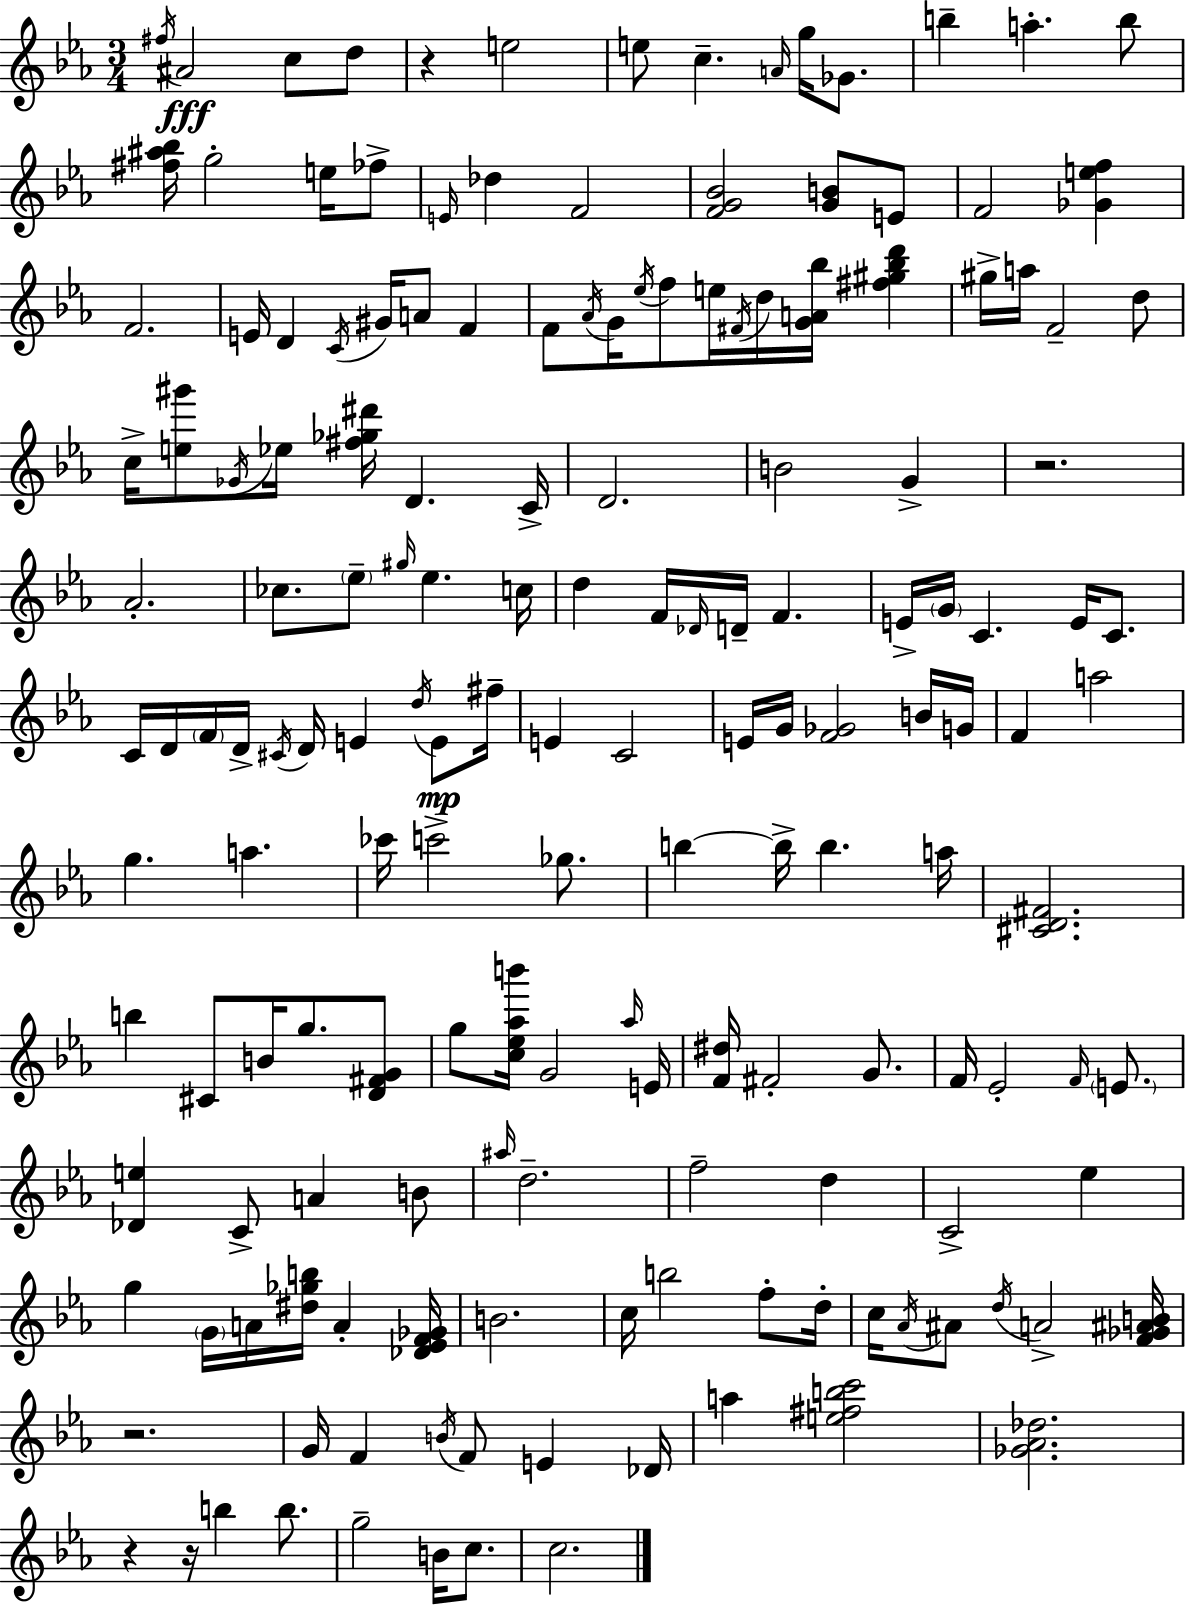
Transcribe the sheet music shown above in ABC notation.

X:1
T:
M:3/4
L:1/8
K:Eb
{/^f/2} !fff!^A4 c d | z2 =e4 | =e !tenuto!c3 {=A/2} g/2 _G3/2 | !tenuto!=b2 .=a3 =b |
[^f^ab]/2 .g4 =e/2 !accent!_f | {=E/2} _d2 F4 | [FGB]4 [G=B] =E | F4 [_G=ef]2 |
F6 | =E/2 D2 {/C/2} ^G/2 =A F2 | F {/A/2} G/2 {/e/2} f =e/2 {/^F/2} d/2 [G=Ab]/2 [^f^gbd']2 | !accent!^g/2 =a/2 !tenuto!F4 d |
!accent!c/2 [=e^g'] {/_G/2} _e/2 [^f_g^d']/2 =D3 !accent!C/2 | D6 | =B4 !accent!G2 | z6 |
.A6 | _c3/2 !tenuto!e {^g/2} e3 =c/2 | d2 F/2 {_D/2} !tenuto!=D/2 F3 | !accent!=E/2 G/2 C3 =E/2 C3/2 |
C/2 D/2 F/2 !accent!D/2 {/^C/2} D/2 =E2 {/d/2} !mp!=E !tenuto!^f/2 | =E2 C4 | =E/2 G/2 [F_G]4 =B/2 =G/2 | F2 =a4 |
g3 =a3 | _c'/2 !accent!=c'4 _g3/2 | =b2- !accent!=b/2 =b3 =a/2 | [^CD^F]6 |
=b2 ^C =B/2 g3/2 [D^FG] | g [cea=b']/2 G4 {a/2} =E/2 | [F^d]/2 .^F4 G3/2 | F/2 .E4 {F/2} =E3/2 |
[_D=e]2 !accent!C =A2 =B | {^a/2} !tenuto!d6 | !tenuto!f4 d2 | !accent!C4 e2 |
g2 G/2 =A/2 [^d_g=b]/2 .=A2 [_DEF_G]/2 | =B6 | c/2 =b4 .f .d/2 | c/2 {/A/2} ^A {/d/2} !accent!=A4 [F_G^A=B]/2 |
z6 | G/2 F2 {/=B/2} F =E2 _D/2 | =a2 [=e^f=bc']4 | [_GA_d]6 |
z2 z/2 =b2 =b3/2 | !tenuto!g4 =B/2 c3/2 | c6 |]